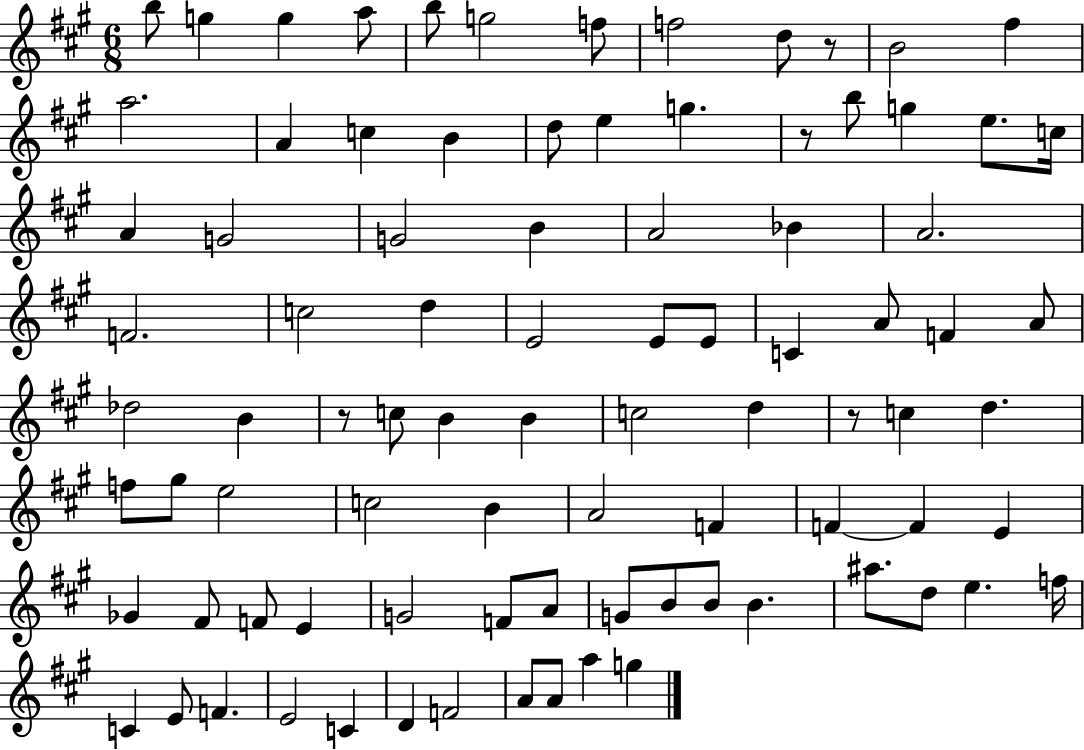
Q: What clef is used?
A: treble